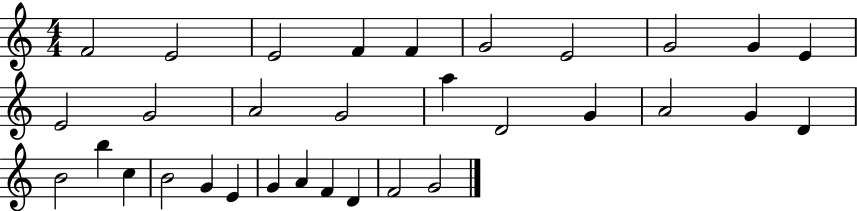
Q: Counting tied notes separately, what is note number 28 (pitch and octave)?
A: A4